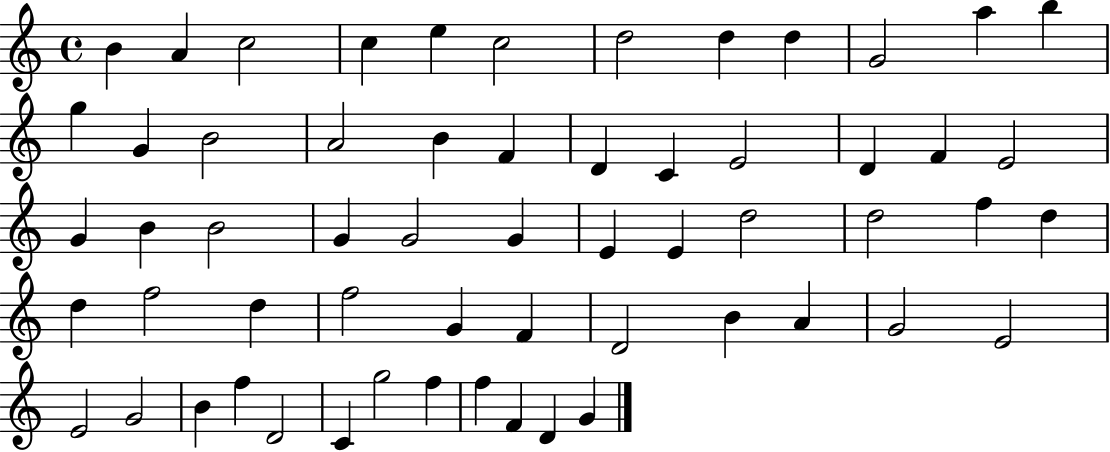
B4/q A4/q C5/h C5/q E5/q C5/h D5/h D5/q D5/q G4/h A5/q B5/q G5/q G4/q B4/h A4/h B4/q F4/q D4/q C4/q E4/h D4/q F4/q E4/h G4/q B4/q B4/h G4/q G4/h G4/q E4/q E4/q D5/h D5/h F5/q D5/q D5/q F5/h D5/q F5/h G4/q F4/q D4/h B4/q A4/q G4/h E4/h E4/h G4/h B4/q F5/q D4/h C4/q G5/h F5/q F5/q F4/q D4/q G4/q